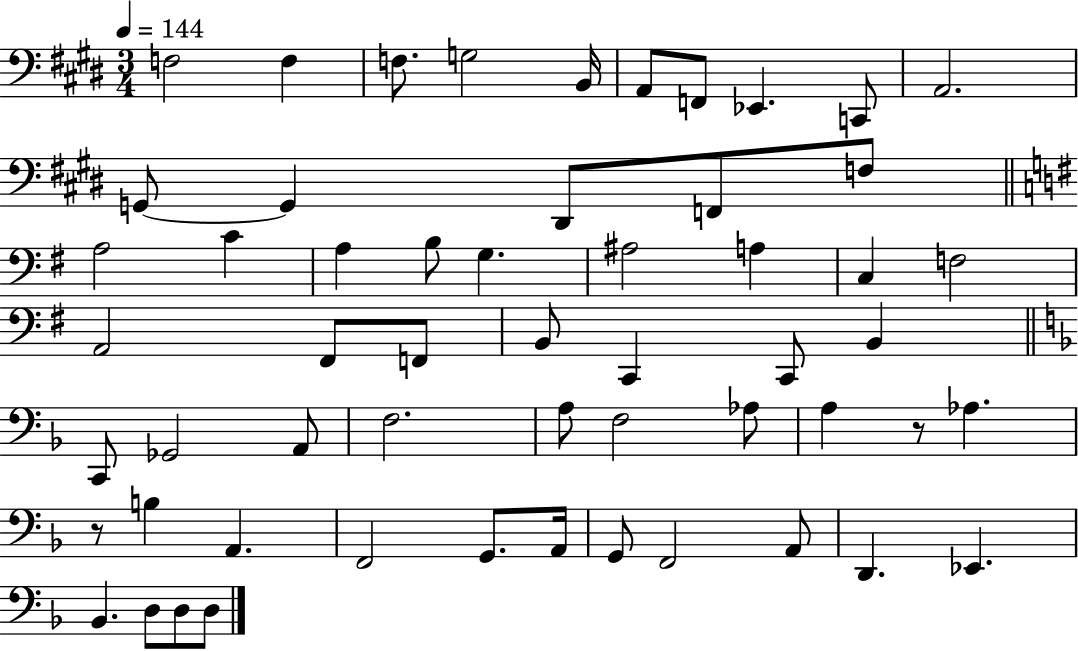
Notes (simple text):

F3/h F3/q F3/e. G3/h B2/s A2/e F2/e Eb2/q. C2/e A2/h. G2/e G2/q D#2/e F2/e F3/e A3/h C4/q A3/q B3/e G3/q. A#3/h A3/q C3/q F3/h A2/h F#2/e F2/e B2/e C2/q C2/e B2/q C2/e Gb2/h A2/e F3/h. A3/e F3/h Ab3/e A3/q R/e Ab3/q. R/e B3/q A2/q. F2/h G2/e. A2/s G2/e F2/h A2/e D2/q. Eb2/q. Bb2/q. D3/e D3/e D3/e